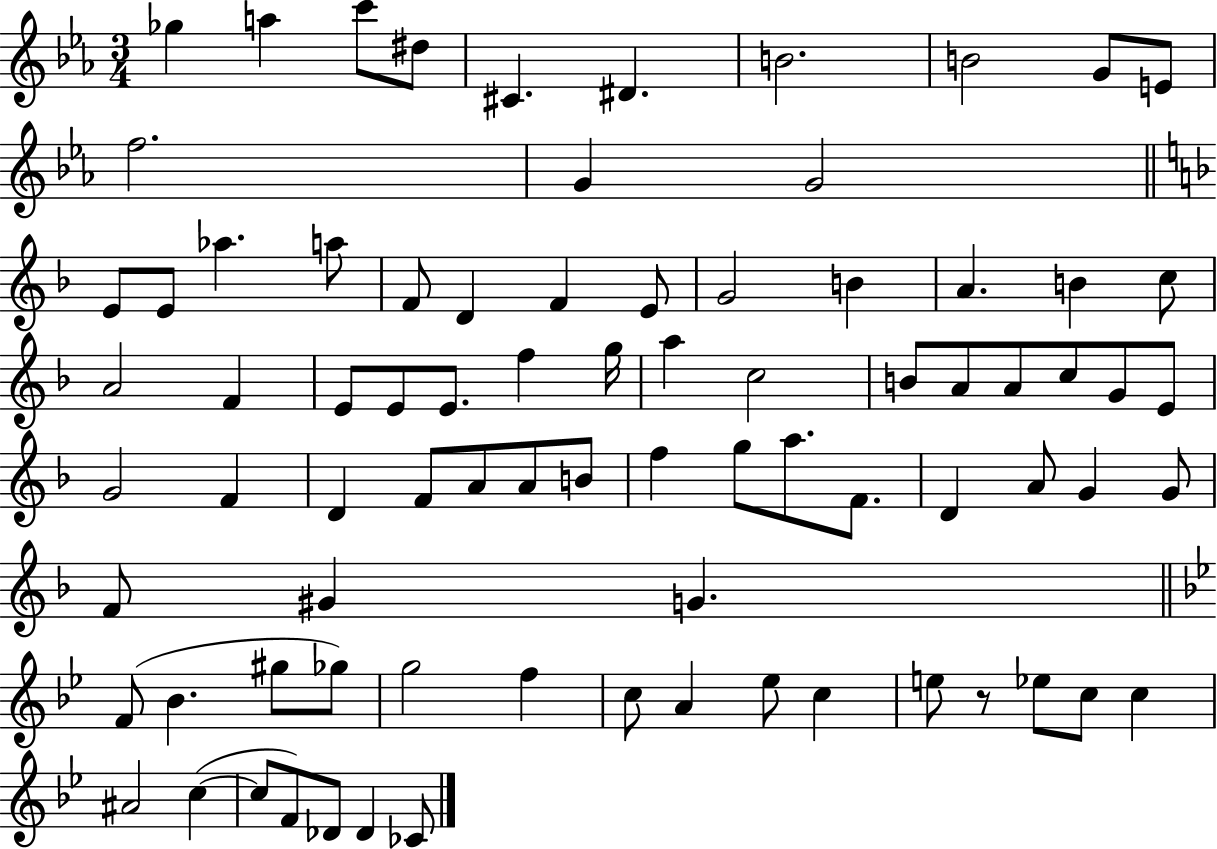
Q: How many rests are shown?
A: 1